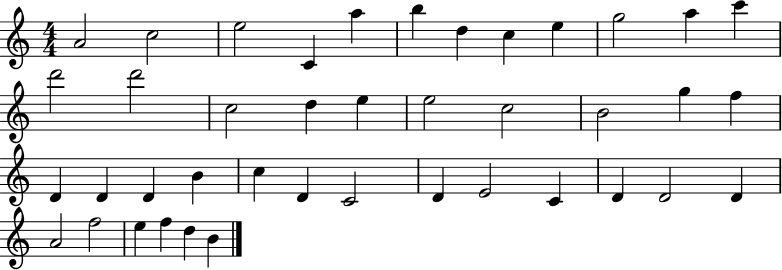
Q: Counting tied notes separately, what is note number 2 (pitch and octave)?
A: C5